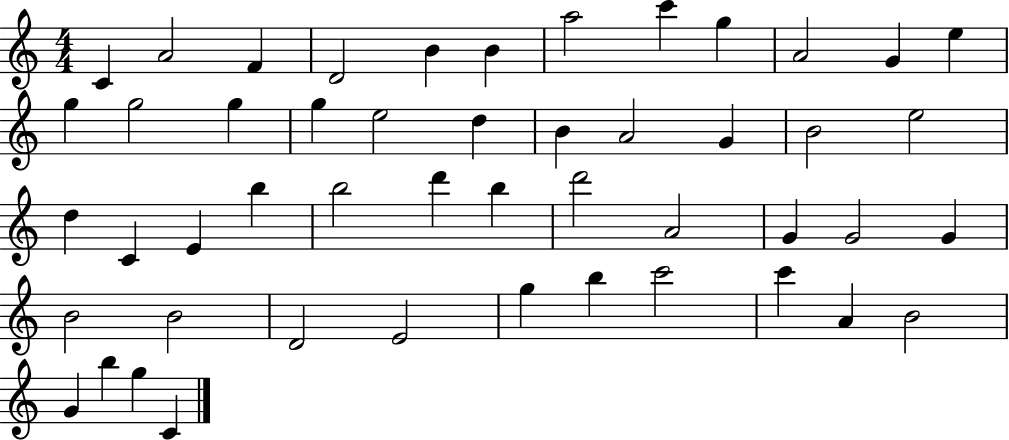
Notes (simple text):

C4/q A4/h F4/q D4/h B4/q B4/q A5/h C6/q G5/q A4/h G4/q E5/q G5/q G5/h G5/q G5/q E5/h D5/q B4/q A4/h G4/q B4/h E5/h D5/q C4/q E4/q B5/q B5/h D6/q B5/q D6/h A4/h G4/q G4/h G4/q B4/h B4/h D4/h E4/h G5/q B5/q C6/h C6/q A4/q B4/h G4/q B5/q G5/q C4/q